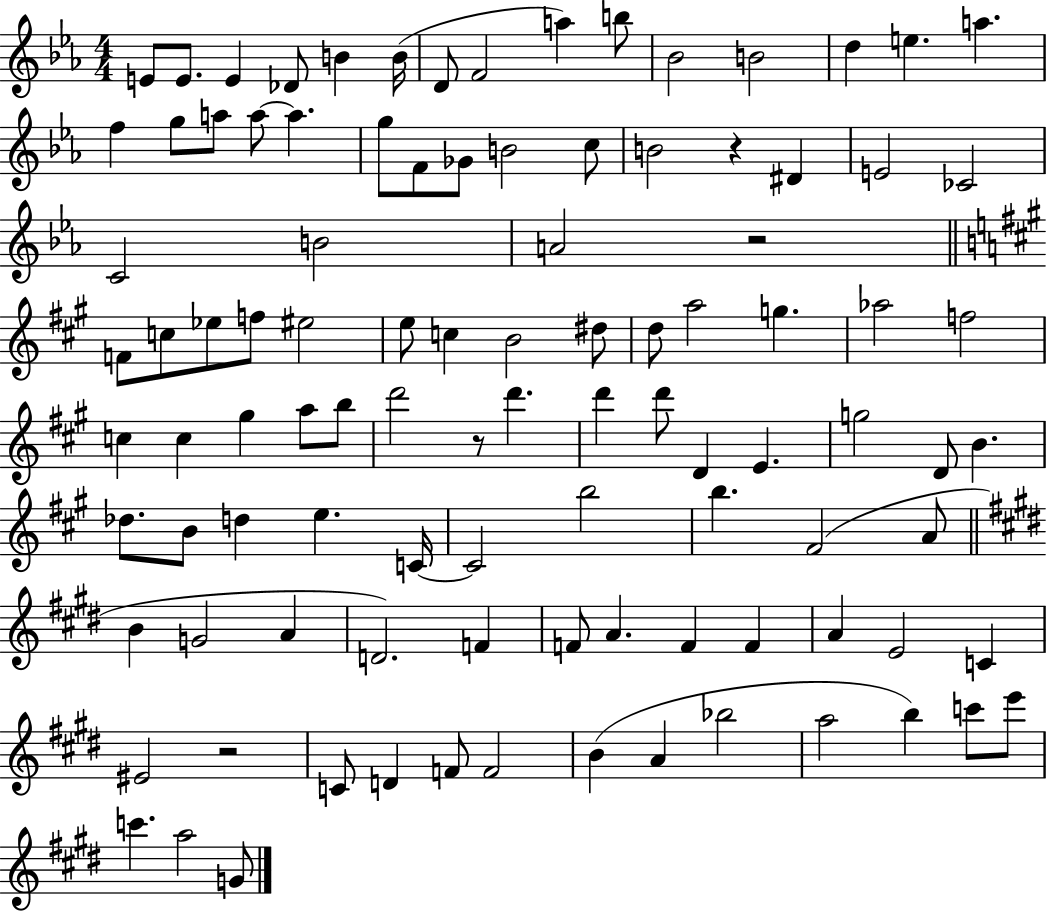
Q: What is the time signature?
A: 4/4